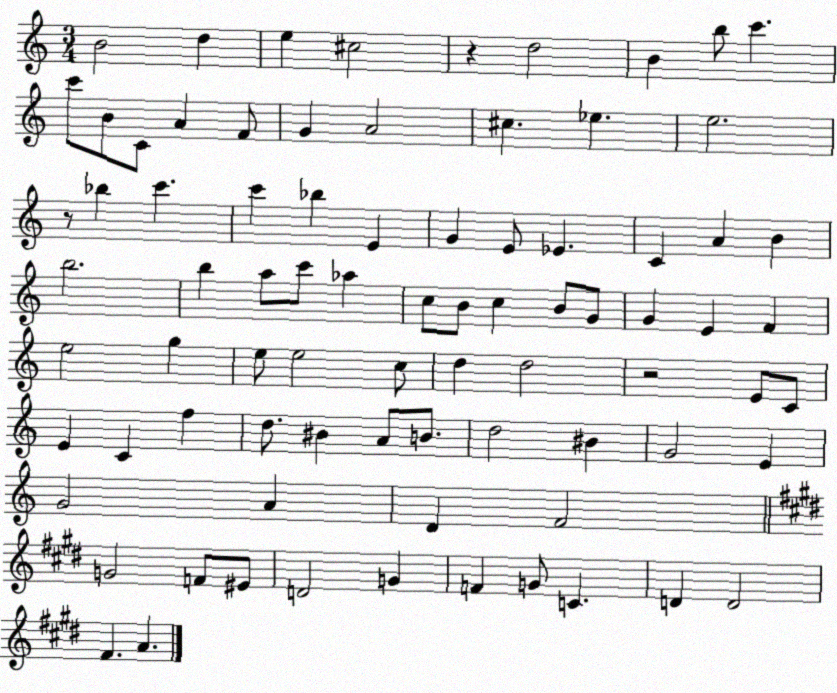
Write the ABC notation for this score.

X:1
T:
M:3/4
L:1/8
K:C
B4 d2 | e2 ^c4 | z2 d4 | B2 b c'3 |
c' B C A2 F | G2 A4 | ^c3 _e3 | e6 |
z _b2 c'3 | c'2 _b2 E2 | G2 E _E3 | C2 A2 B2 |
b6 | b2 a c' _a2 | c B c2 B G | G2 E2 F2 |
e4 g2 | e e4 c | d2 d4 | z4 E C |
E2 C2 f2 | d3/2 ^B2 A =B3/2 | d4 ^B2 | G4 E2 |
G4 A2 | D2 F4 ||
K:E
=G4 =F ^E | =D4 =G2 | =F2 =G =C3 | =D2 =D4 |
F3 A3 |]